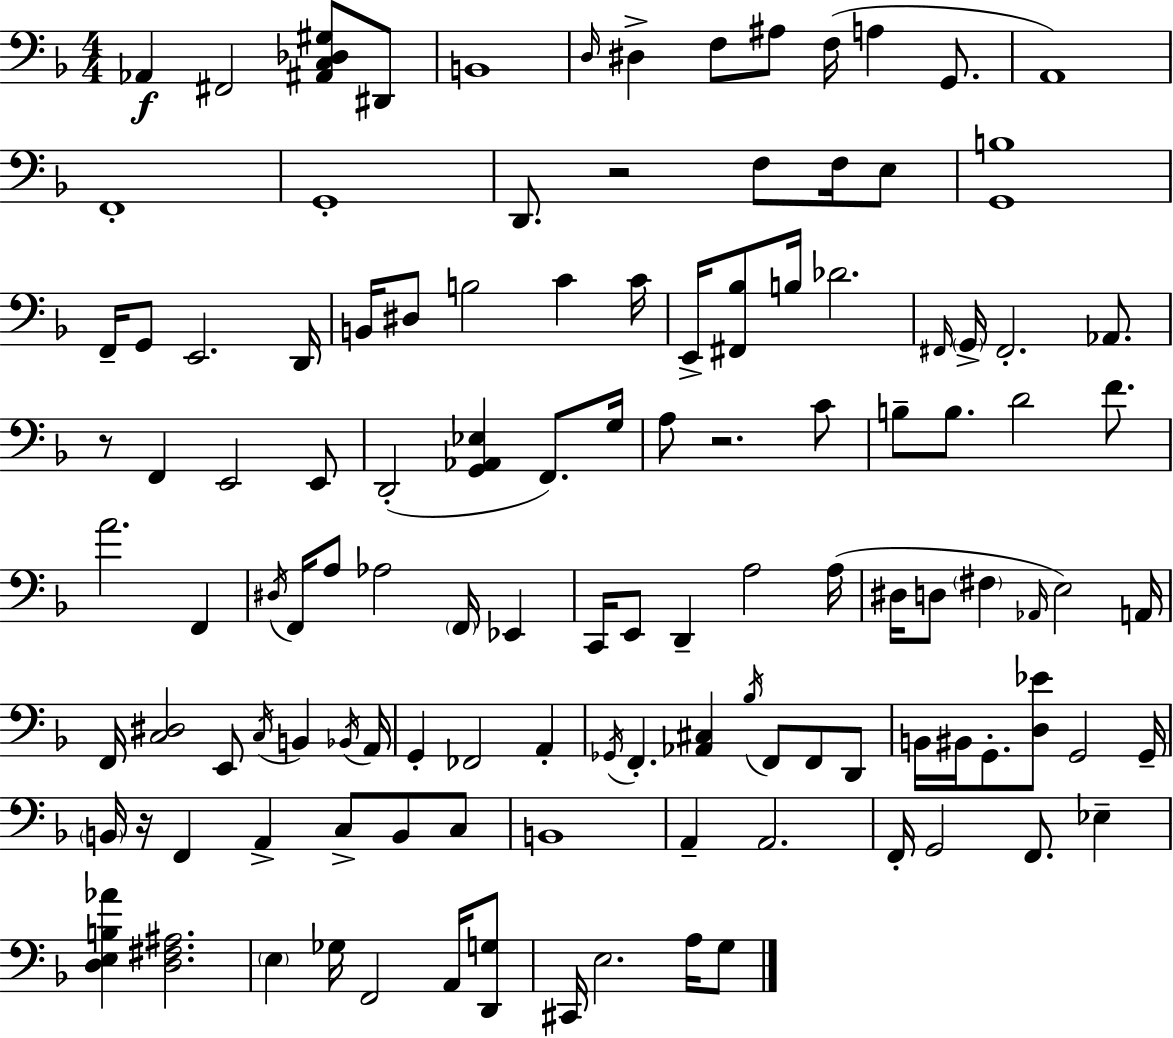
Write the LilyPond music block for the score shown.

{
  \clef bass
  \numericTimeSignature
  \time 4/4
  \key d \minor
  aes,4\f fis,2 <ais, c des gis>8 dis,8 | b,1 | \grace { d16 } dis4-> f8 ais8 f16( a4 g,8. | a,1) | \break f,1-. | g,1-. | d,8. r2 f8 f16 e8 | <g, b>1 | \break f,16-- g,8 e,2. d,16 | b,16 dis8 b2 c'4 c'16 | e,16-> <fis, bes>8 b16 des'2. | \grace { fis,16 } \parenthesize g,16-> fis,2.-. aes,8. | \break r8 f,4 e,2 e,8 | d,2-.( <g, aes, ees>4 f,8.) g16 | a8 r2. c'8 | b8-- b8. d'2 f'8. | \break a'2. f,4 | \acciaccatura { dis16 } f,16 a8 aes2 \parenthesize f,16 ees,4 | c,16 e,8 d,4-- a2 a16( | dis16 d8 \parenthesize fis4 \grace { aes,16 } e2) a,16 | \break f,16 <c dis>2 e,8 \acciaccatura { c16 } b,4 \acciaccatura { bes,16 } a,16 | g,4-. fes,2 a,4-. | \acciaccatura { ges,16 } f,4.-. <aes, cis>4 \acciaccatura { bes16 } f,8 f,8 d,8 | b,16 bis,16 g,8.-. <d ees'>8 g,2 g,16-- | \break \parenthesize b,16 r16 f,4 a,4-> c8-> b,8 c8 | b,1 | a,4-- a,2. | f,16-. g,2 f,8. ees4-- | \break <d e b aes'>4 <d fis ais>2. | \parenthesize e4 ges16 f,2 a,16 <d, g>8 | cis,16 e2. a16 g8 | \bar "|."
}